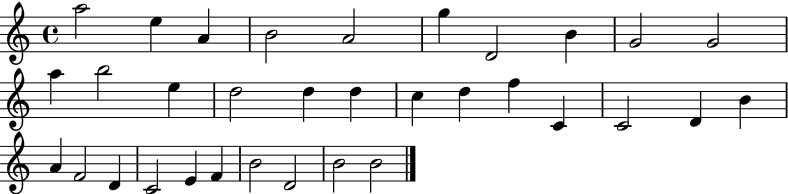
{
  \clef treble
  \time 4/4
  \defaultTimeSignature
  \key c \major
  a''2 e''4 a'4 | b'2 a'2 | g''4 d'2 b'4 | g'2 g'2 | \break a''4 b''2 e''4 | d''2 d''4 d''4 | c''4 d''4 f''4 c'4 | c'2 d'4 b'4 | \break a'4 f'2 d'4 | c'2 e'4 f'4 | b'2 d'2 | b'2 b'2 | \break \bar "|."
}